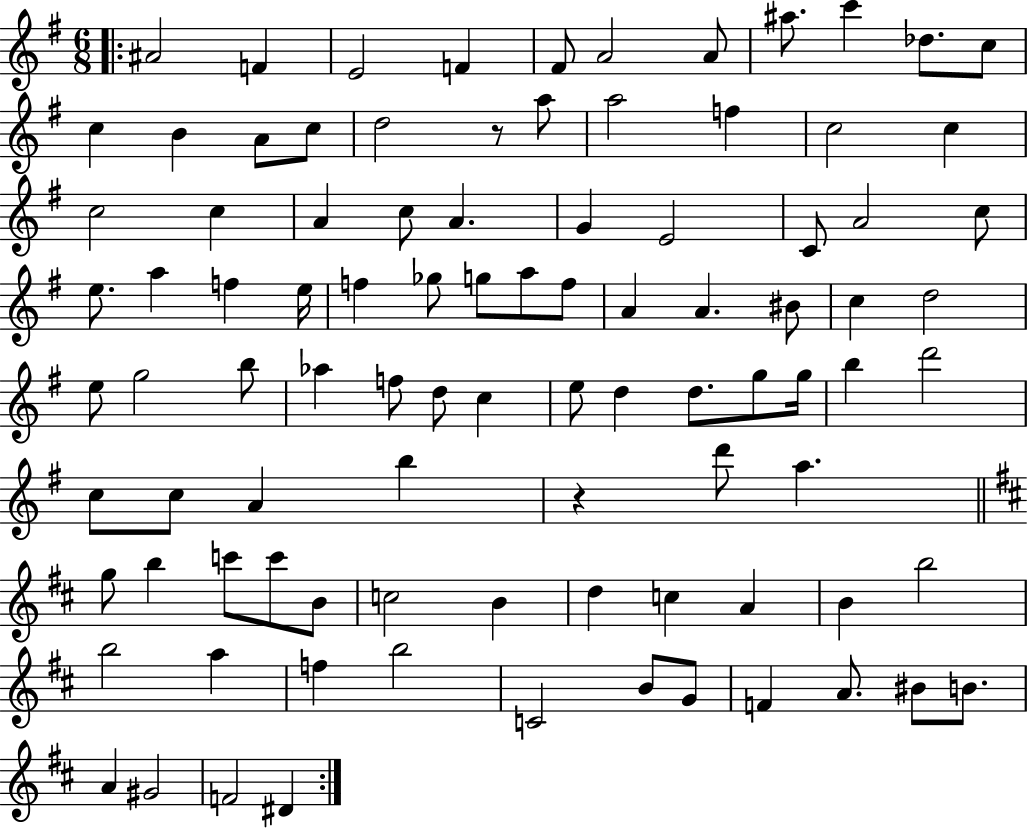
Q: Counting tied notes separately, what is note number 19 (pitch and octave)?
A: F5